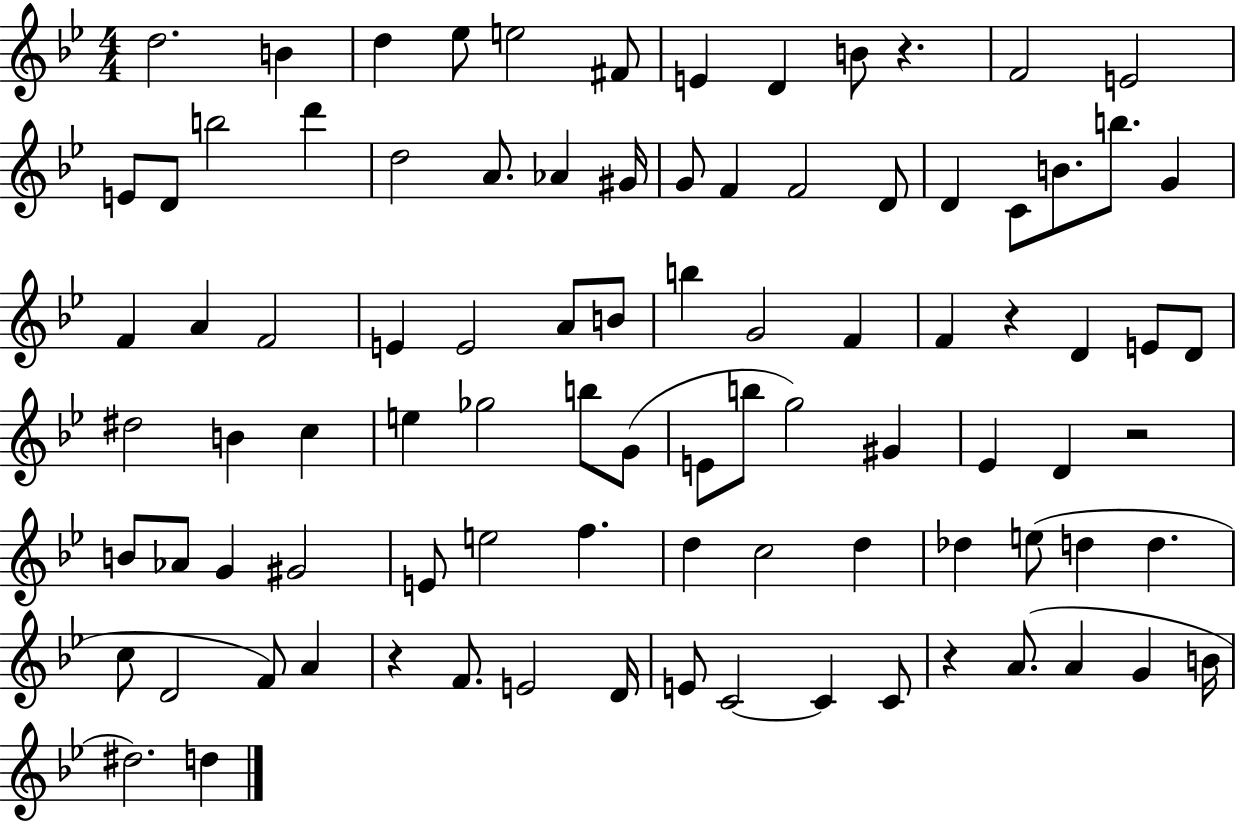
D5/h. B4/q D5/q Eb5/e E5/h F#4/e E4/q D4/q B4/e R/q. F4/h E4/h E4/e D4/e B5/h D6/q D5/h A4/e. Ab4/q G#4/s G4/e F4/q F4/h D4/e D4/q C4/e B4/e. B5/e. G4/q F4/q A4/q F4/h E4/q E4/h A4/e B4/e B5/q G4/h F4/q F4/q R/q D4/q E4/e D4/e D#5/h B4/q C5/q E5/q Gb5/h B5/e G4/e E4/e B5/e G5/h G#4/q Eb4/q D4/q R/h B4/e Ab4/e G4/q G#4/h E4/e E5/h F5/q. D5/q C5/h D5/q Db5/q E5/e D5/q D5/q. C5/e D4/h F4/e A4/q R/q F4/e. E4/h D4/s E4/e C4/h C4/q C4/e R/q A4/e. A4/q G4/q B4/s D#5/h. D5/q